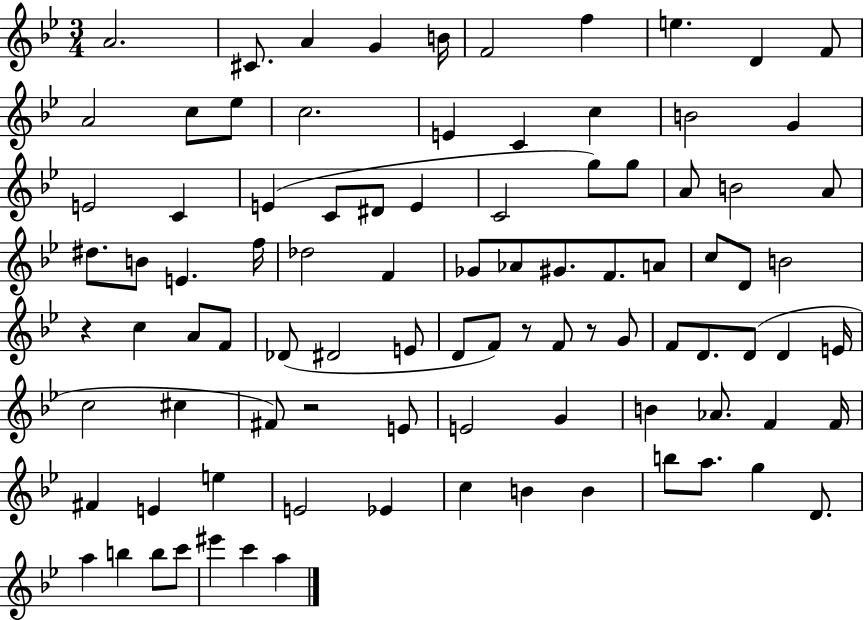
A4/h. C#4/e. A4/q G4/q B4/s F4/h F5/q E5/q. D4/q F4/e A4/h C5/e Eb5/e C5/h. E4/q C4/q C5/q B4/h G4/q E4/h C4/q E4/q C4/e D#4/e E4/q C4/h G5/e G5/e A4/e B4/h A4/e D#5/e. B4/e E4/q. F5/s Db5/h F4/q Gb4/e Ab4/e G#4/e. F4/e. A4/e C5/e D4/e B4/h R/q C5/q A4/e F4/e Db4/e D#4/h E4/e D4/e F4/e R/e F4/e R/e G4/e F4/e D4/e. D4/e D4/q E4/s C5/h C#5/q F#4/e R/h E4/e E4/h G4/q B4/q Ab4/e. F4/q F4/s F#4/q E4/q E5/q E4/h Eb4/q C5/q B4/q B4/q B5/e A5/e. G5/q D4/e. A5/q B5/q B5/e C6/e E#6/q C6/q A5/q